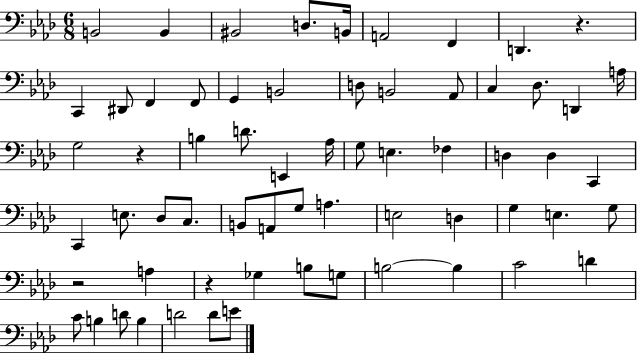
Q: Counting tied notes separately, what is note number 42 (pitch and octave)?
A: D3